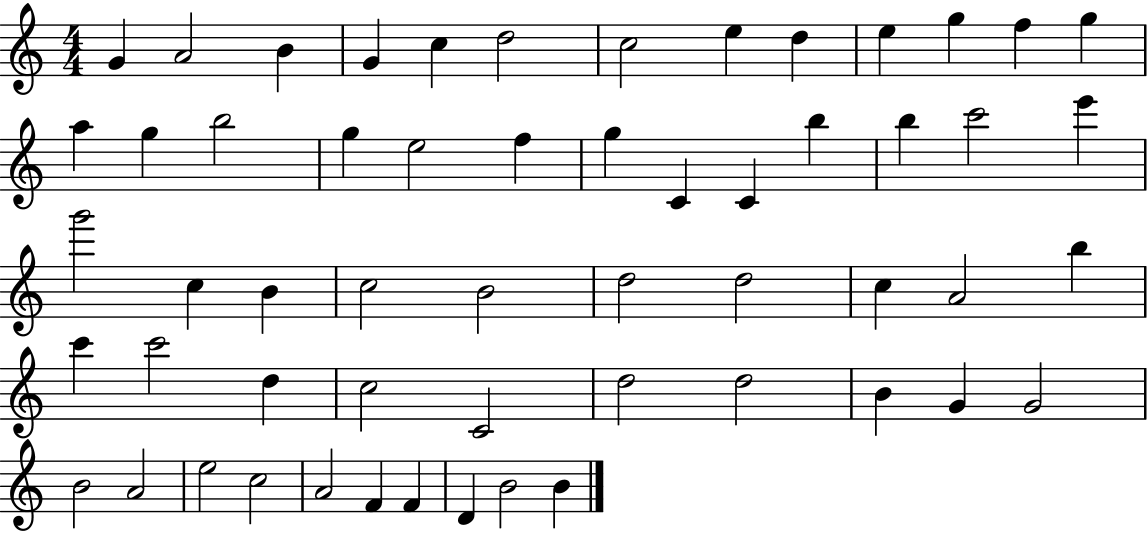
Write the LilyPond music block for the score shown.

{
  \clef treble
  \numericTimeSignature
  \time 4/4
  \key c \major
  g'4 a'2 b'4 | g'4 c''4 d''2 | c''2 e''4 d''4 | e''4 g''4 f''4 g''4 | \break a''4 g''4 b''2 | g''4 e''2 f''4 | g''4 c'4 c'4 b''4 | b''4 c'''2 e'''4 | \break g'''2 c''4 b'4 | c''2 b'2 | d''2 d''2 | c''4 a'2 b''4 | \break c'''4 c'''2 d''4 | c''2 c'2 | d''2 d''2 | b'4 g'4 g'2 | \break b'2 a'2 | e''2 c''2 | a'2 f'4 f'4 | d'4 b'2 b'4 | \break \bar "|."
}